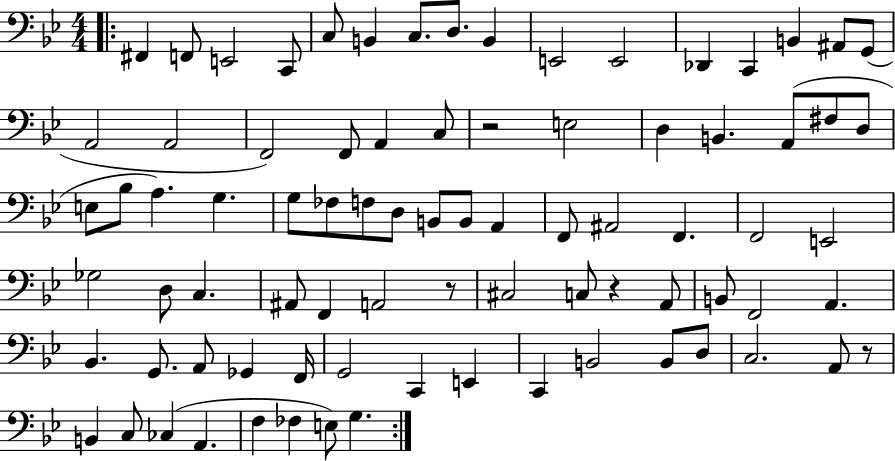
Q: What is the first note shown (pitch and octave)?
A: F#2